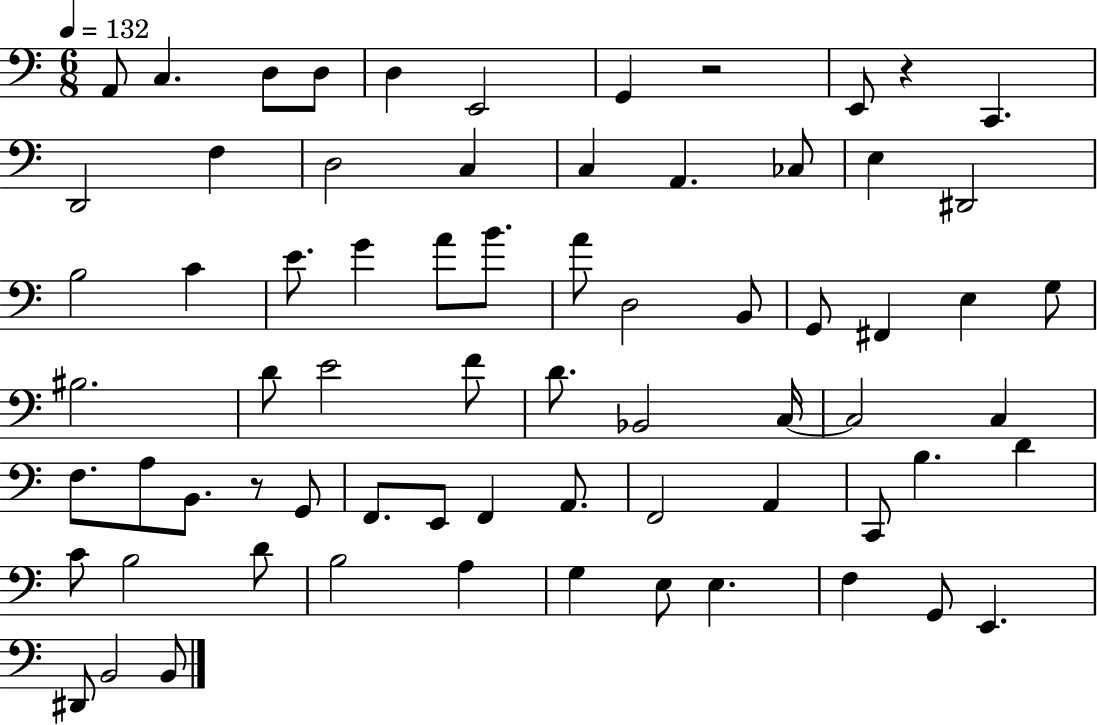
X:1
T:
M:6/8
L:1/8
Q:1/4=132
K:C clef=bass
A,, C,3 D, D, | D,2 E,,4 | G,,2 z4 | E,, z2 C,,3 |
D,,4 F,2 | D,4 C,2 | C,2 A,,3 _C, | E,2 ^D,,4 |
B,4 C2 | E3/2 G2 A B3/2 | A D,4 B,, | G,, ^F,,2 E,2 G, |
^B,6 | D E4 F | D3/2 _B,,4 C,/2- | C,4 C,2 |
F,3/2 A, B,,3/2 z G,, | F,,3/2 E,, F,,2 A,,3/2 | F,,4 A,,2 | C,, B,3 D2 |
C B,4 D | B,4 A,2 | G,2 E, E,3 | F,2 G,, E,,3 |
^D,, B,,4 B,, |]